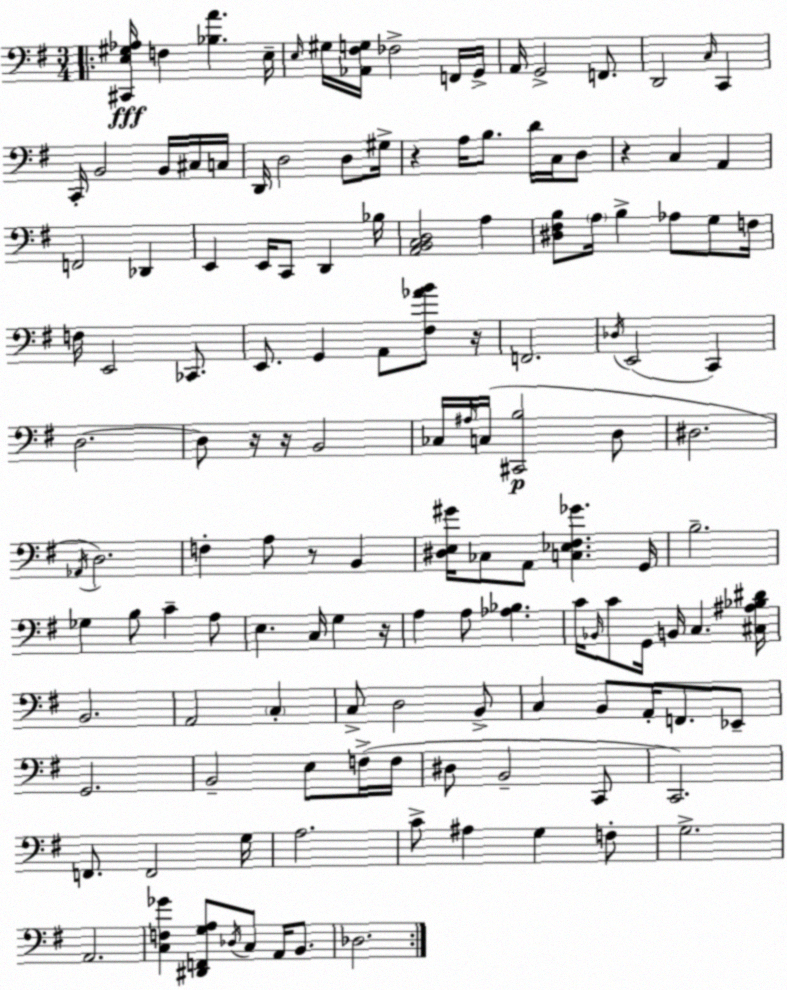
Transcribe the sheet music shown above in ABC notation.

X:1
T:
M:3/4
L:1/8
K:G clef=bass
|: !fff![^C,,E,^G,_A,]/2 =F,2 [_B,=A]3 !tenuto!E,/2 | {E,/2} ^G,/2 [_A,,F,=G,]/2 !accent!_F,4 =F,,/2 !accent!=G,,/2 | A,,/2 !accent!G,,4 =F,,3/2 | D,,4 {C,/2} C,,2 |
.C,,/2 B,,4 B,,/2 ^C,/2 =C,/2 | D,,/2 D,4 D, !accent!^G,/2 | z2 A,/2 B,3/2 D/2 C,/2 D, | z2 C,2 A,,2 |
=F,,4 _D,,2 | E,,2 E,,/2 C,, D,,2 _B,/2 | [A,,B,,C,D,]4 A,2 | [^D,F,B,] A,/2 !accent!B,2 _A, G, =F,/2 |
=F,/2 E,,4 _C,,3/2 | E,,3/2 G,,2 A,, [F,_AB] z/2 | =F,,6 | {/_D,/2} (E,,4 C,,2) |
D,6- | D, z/2 z/2 B,,4 | _C,/2 {^A,/2} (=C,/2 !p![^C,,B,]4 D, | ^D,6 |
{/_A,,/2} D,6) | .=F,2 A, z B,,2 | [^D,E,^G]/2 _C, A,, [=C,_E,F,_G]3 =G,,/2 | !tenuto!B,6 |
_G,2 B, !tenuto!C2 A, | E,3 C,/2 G,2 z/2 | A,2 A, [_A,_B,]3 | C/2 {_B,,/2} C G,,/2 =B,,/2 C,3 [^C,^A,_B,^D]/2 |
B,,6 | A,,4 .C,2 | !accent!C, D,4 !accent!B,, | C,2 B,, .A,,/2 =F,,3/2 !tenuto!_E,, |
G,,6 | !tenuto!B,,4 E, (!accent!=F,/2 =F,/2 | ^D, !tenuto!B,,4 C,, | C,,6) |
=F,,3/2 =F,,4 G,/2 | A,6 | !accent!C ^A,2 G,2 .=F, | !accent!G,6 |
A,,6 | [C,=F,_G]2 [^D,,=F,,=G,A,] {/_D,/2} C, A,,/2 B,,3/2 | _D,6 :|